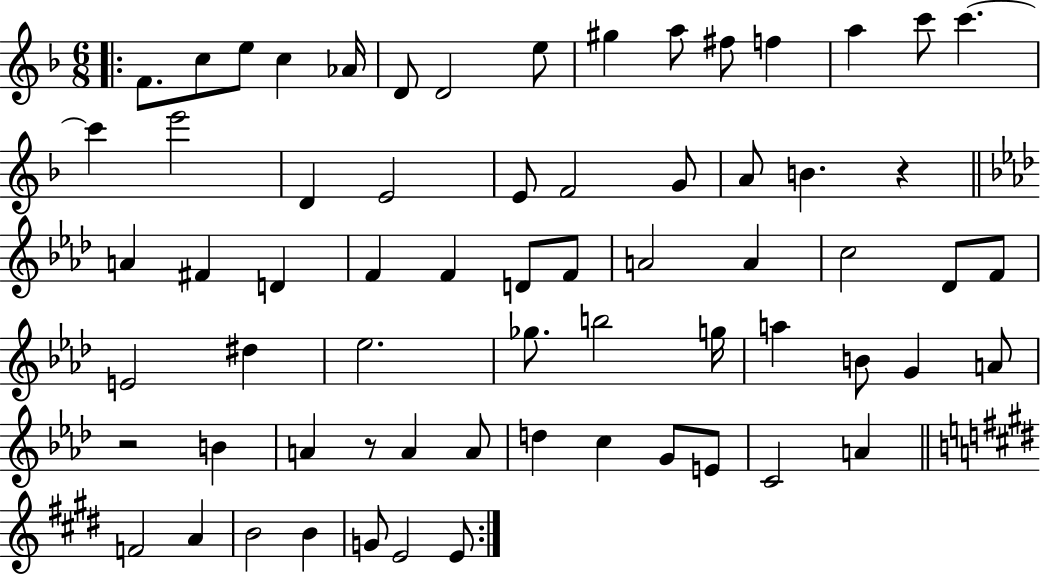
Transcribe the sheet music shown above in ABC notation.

X:1
T:
M:6/8
L:1/8
K:F
|: F3/2 c e c2 _A/2 | D D4 e | ^g2 a ^f =f2 | a2 c' c'3- |
c'2 e'4 | D2 E4 | E F4 G | A =B3 z2 ||
K:Ab
=A2 ^F2 =D2 | F2 F2 =D F | =A4 =A2 | c4 D F |
=E4 ^d2 | e6 | _g3/2 =b4 =g/2 | =a2 =B G2 =A |
z4 =B2 | =A2 z =A2 =A | =d2 c2 G =E | C4 =A2 ||
K:E
=F4 A2 | B4 B2 | =G E4 E :|